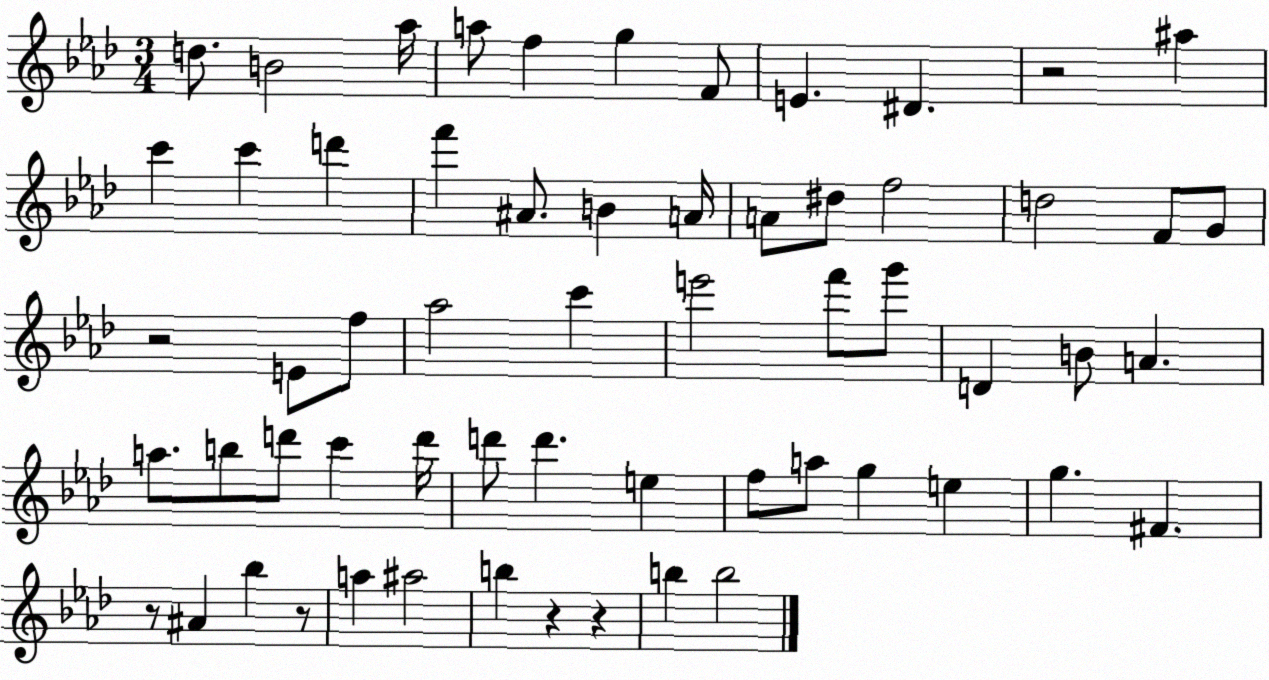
X:1
T:
M:3/4
L:1/8
K:Ab
=d3/2 =B4 a/2 | =a f2 g2 F | =E3 ^D3 | z4 ^a2 |
c'2 c'2 =d'2 | f'2 ^A3/2 =B2 =A/2 | =A ^d f4 | =d4 F G |
z4 =E f | a4 c'2 | =e'4 f' g' | =D2 =B =A3 |
=a3/2 =b =d' c'2 =d'/2 | =d' =d'3 =e2 | f =a g2 =e2 | g3 ^F3 |
z ^A2 b2 z | =a2 ^a4 | =b2 z2 z2 | =b2 =b4 |]